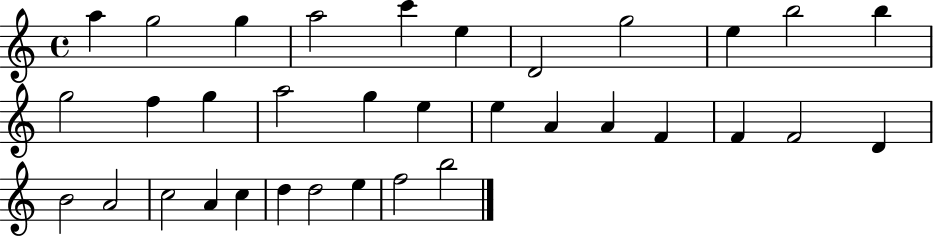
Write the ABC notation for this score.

X:1
T:
M:C
L:1/8
K:C
a2 g4 g2 | a4 c'2 e2 | D4 g4 | e2 b4 b2 |
g4 f2 g2 | a4 g2 e2 | e2 A2 A2 F2 | F2 F4 D2 |
B4 A4 | c4 A2 c2 | d2 d4 e2 | f4 b4 |]